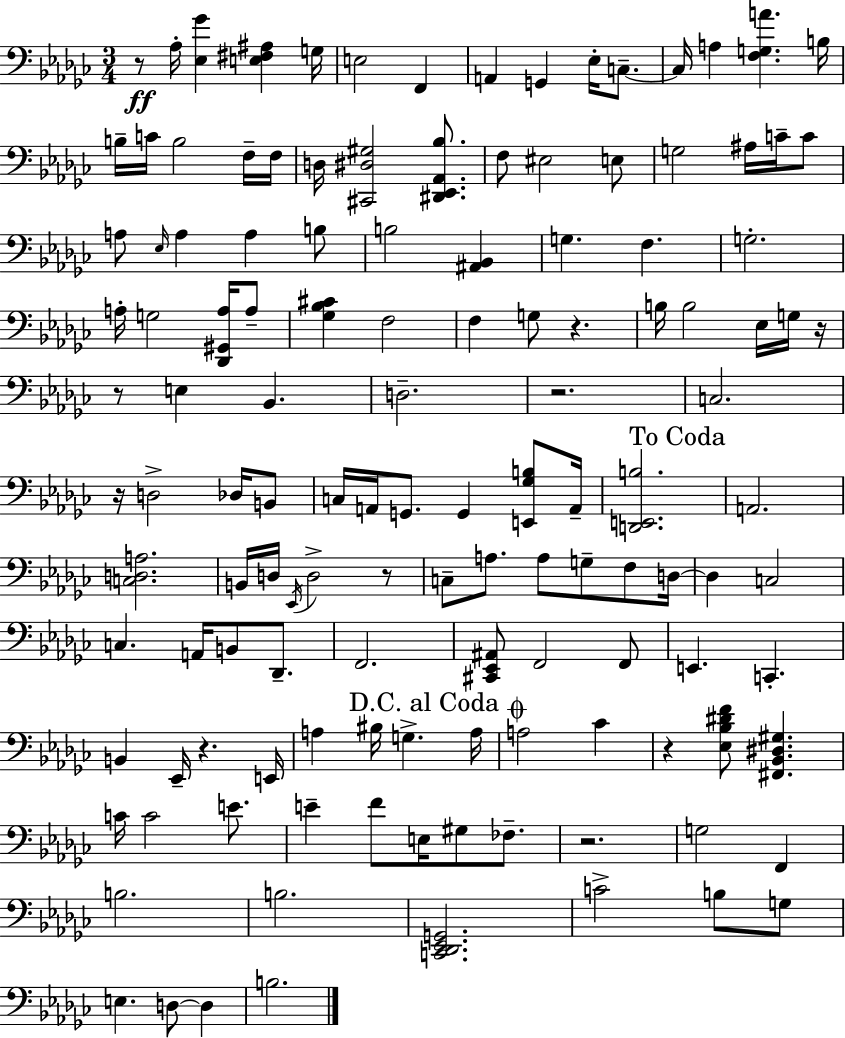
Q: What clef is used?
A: bass